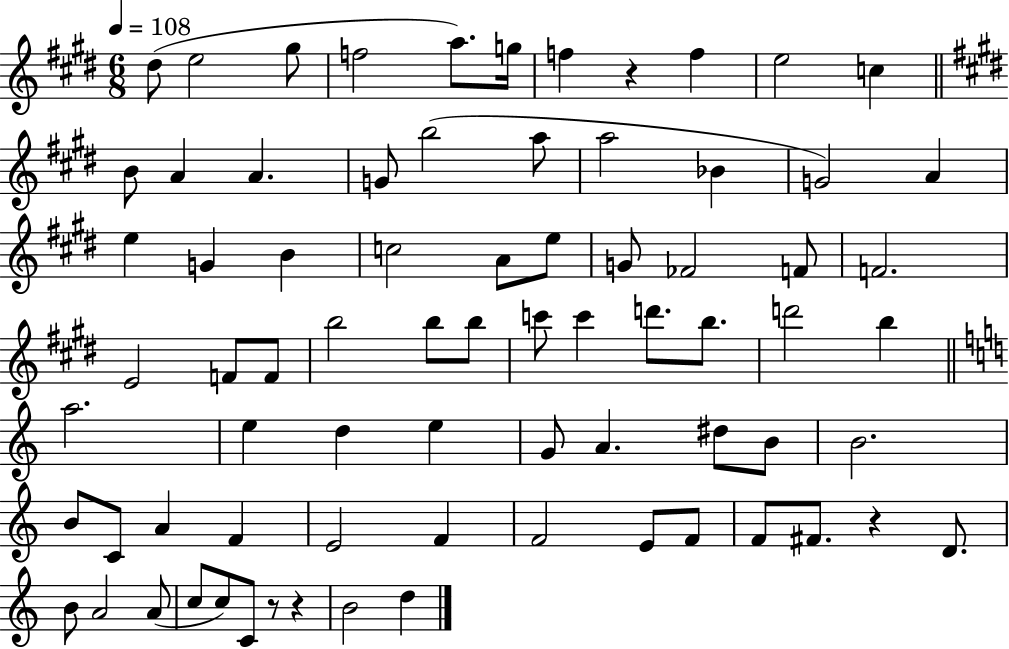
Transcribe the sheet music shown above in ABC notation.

X:1
T:
M:6/8
L:1/8
Q:1/4=108
K:E
(d e4 g | =f4 a3/2) =g/2 | =f2 z2 =f2 | e4 =c2 ||
K:E
B A2 A3 | =G (b4 a | a4 _B2 | =G4) A2 |
e2 =G2 B2 | =c4 A e | =G _F4 =F | =F6 |
E4 =F =F | b4 b b | =c' =c'2 =d'3/2 b3/2 | =d'4 b2 ||
K:Am
a6 | e2 d2 e2 | G A3 ^d B | B6 |
B C A2 F2 | E4 F2 | F4 E F | F ^F3/2 z2 D3/2 |
B A4 (A | c c) C z z2 | B4 d2 |]